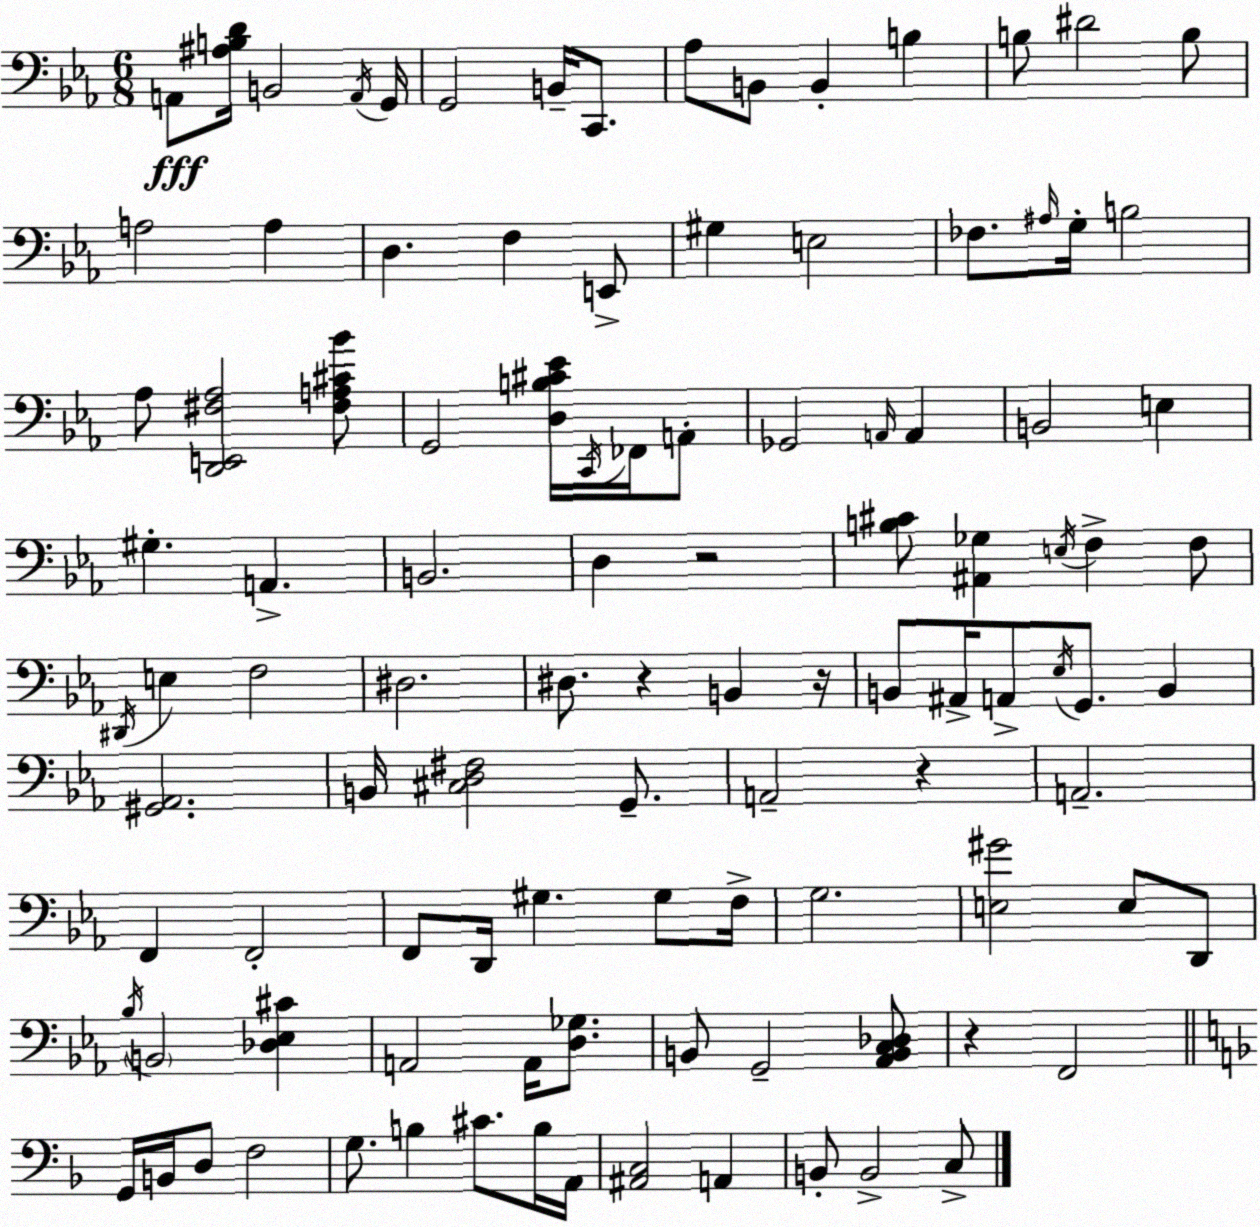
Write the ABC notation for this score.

X:1
T:
M:6/8
L:1/8
K:Cm clef=bass
!fff!=A,, [^A,=B,D]/2 =B,,4 {/=A,,/2} G,,/2 | G,,4 !tenuto!=B,,/2 C,,3/2 | A, =B,, .=B,,2 =B,2 | =B, ^D4 =B, |
=A,4 =A,2 | D,3 F,2 !accent!=E,, | ^G,2 =E,4 | _F,3/2 {^A,/2} .G,/2 =B,4 |
A, [D,,=E,,^F,A,]4 [^F,=A,^CB] | G,,4 [D,=B,^CE]/2 {/=C,,/2} _F,,/2 .=A,, | _G,,4 {=A,,/2} =A,,2 | =B,,4 =E,2 |
.^G,3 !accent!=A,,3 | =B,,6 | D,2 z4 | [=B,^C] [^A,,_G,]2 {/=E,/2} !accent!F,2 F, |
{/^D,,/2} =E,2 F,4 | ^D,6 | ^D,3/2 z2 =B,,2 z/2 | =B,, !accent!^A,,/2 !accent!=A,, {/E,/2} G,,3/2 =B,,2 |
[^G,,A,,]6 | =B,,/2 [^C,D,^F,]4 !tenuto!G,,3/2 | !tenuto!=A,,4 z2 | !tenuto!=A,,6 |
F,,2 .F,,4 | F,, D,,/2 ^G,3 ^G, !accent!F,/2 | G,6 | [=E,^G]4 =E, D,, |
{/B,/2} =B,,4 [_D,E,^C]2 | =A,,4 =A,,/2 [D,_G,]3/2 | =B,, !tenuto!G,,4 [A,,=B,,C,_D,] | z2 F,,4 ||
K:Dm clef=bass
G,,/2 =B,,/2 D, F,4 | G,3/2 =B,2 ^C3/2 =B,/2 A,,/2 | [^A,,C,]4 =A,,2 | .=B,, !accent!=B,,4 !accent!C, |]